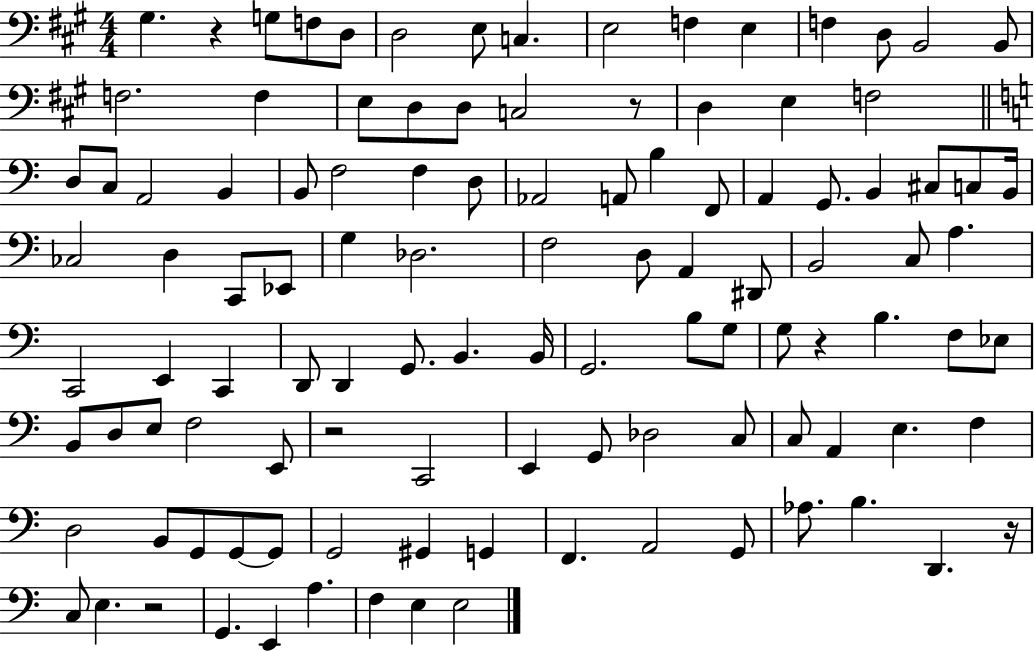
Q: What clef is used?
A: bass